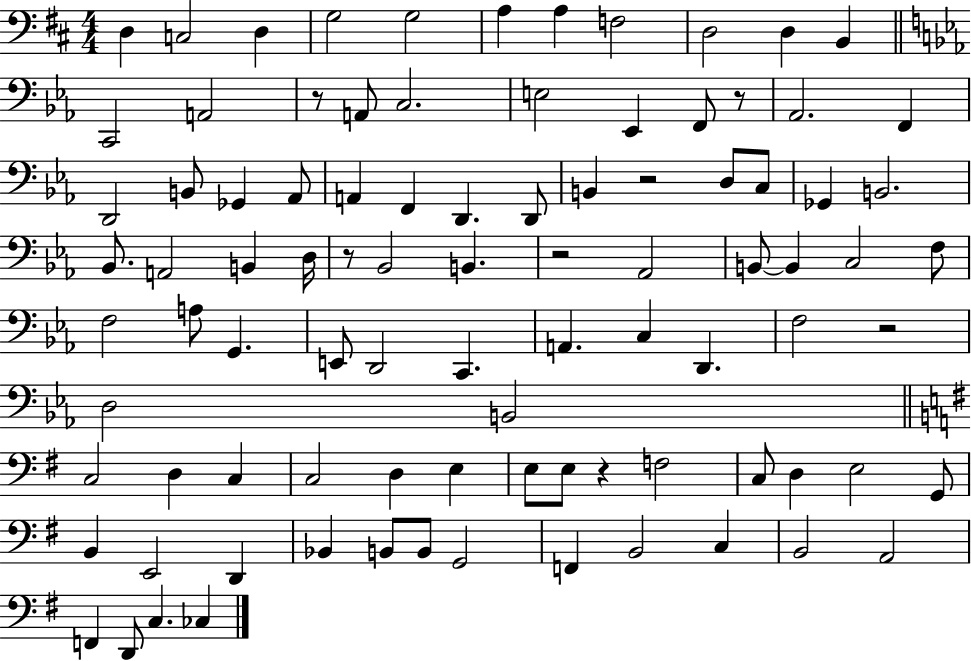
{
  \clef bass
  \numericTimeSignature
  \time 4/4
  \key d \major
  d4 c2 d4 | g2 g2 | a4 a4 f2 | d2 d4 b,4 | \break \bar "||" \break \key c \minor c,2 a,2 | r8 a,8 c2. | e2 ees,4 f,8 r8 | aes,2. f,4 | \break d,2 b,8 ges,4 aes,8 | a,4 f,4 d,4. d,8 | b,4 r2 d8 c8 | ges,4 b,2. | \break bes,8. a,2 b,4 d16 | r8 bes,2 b,4. | r2 aes,2 | b,8~ b,4 c2 f8 | \break f2 a8 g,4. | e,8 d,2 c,4. | a,4. c4 d,4. | f2 r2 | \break d2 b,2 | \bar "||" \break \key g \major c2 d4 c4 | c2 d4 e4 | e8 e8 r4 f2 | c8 d4 e2 g,8 | \break b,4 e,2 d,4 | bes,4 b,8 b,8 g,2 | f,4 b,2 c4 | b,2 a,2 | \break f,4 d,8 c4. ces4 | \bar "|."
}